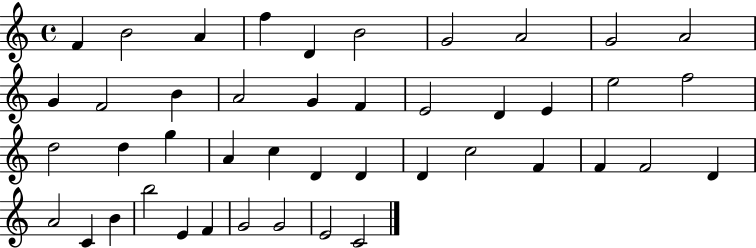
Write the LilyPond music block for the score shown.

{
  \clef treble
  \time 4/4
  \defaultTimeSignature
  \key c \major
  f'4 b'2 a'4 | f''4 d'4 b'2 | g'2 a'2 | g'2 a'2 | \break g'4 f'2 b'4 | a'2 g'4 f'4 | e'2 d'4 e'4 | e''2 f''2 | \break d''2 d''4 g''4 | a'4 c''4 d'4 d'4 | d'4 c''2 f'4 | f'4 f'2 d'4 | \break a'2 c'4 b'4 | b''2 e'4 f'4 | g'2 g'2 | e'2 c'2 | \break \bar "|."
}